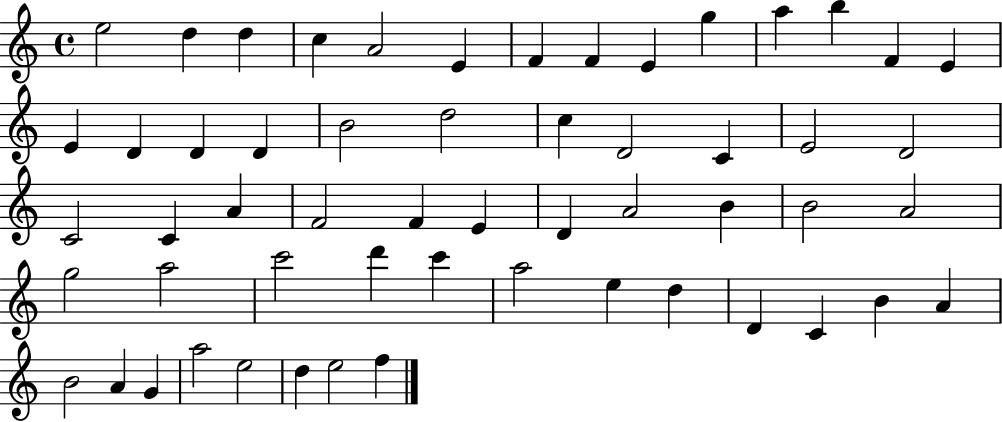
{
  \clef treble
  \time 4/4
  \defaultTimeSignature
  \key c \major
  e''2 d''4 d''4 | c''4 a'2 e'4 | f'4 f'4 e'4 g''4 | a''4 b''4 f'4 e'4 | \break e'4 d'4 d'4 d'4 | b'2 d''2 | c''4 d'2 c'4 | e'2 d'2 | \break c'2 c'4 a'4 | f'2 f'4 e'4 | d'4 a'2 b'4 | b'2 a'2 | \break g''2 a''2 | c'''2 d'''4 c'''4 | a''2 e''4 d''4 | d'4 c'4 b'4 a'4 | \break b'2 a'4 g'4 | a''2 e''2 | d''4 e''2 f''4 | \bar "|."
}